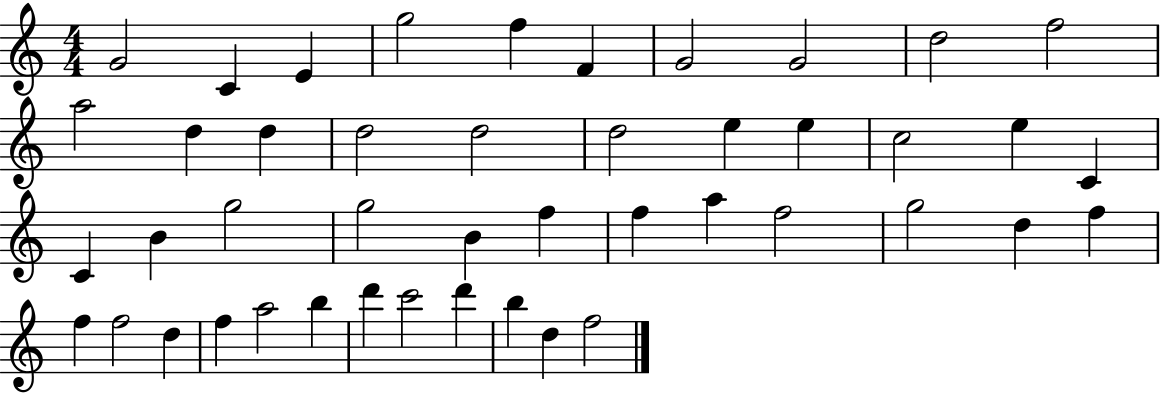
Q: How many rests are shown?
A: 0